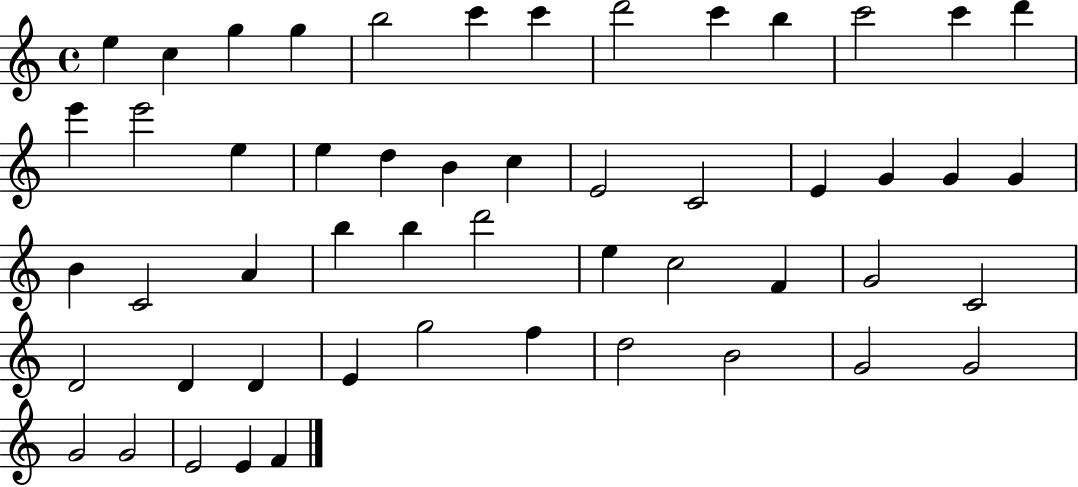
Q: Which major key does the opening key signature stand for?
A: C major